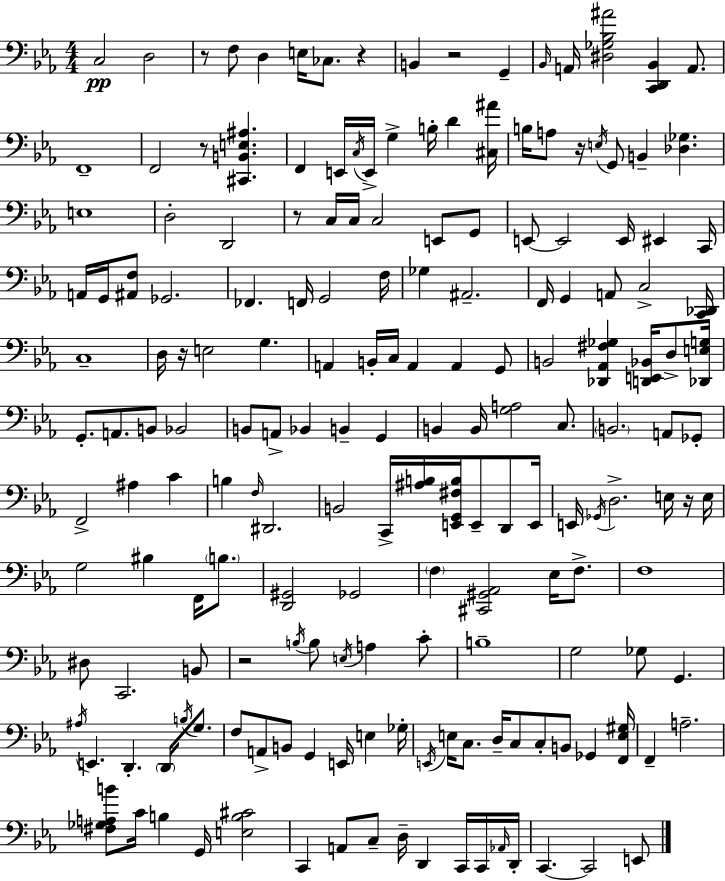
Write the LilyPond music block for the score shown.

{
  \clef bass
  \numericTimeSignature
  \time 4/4
  \key ees \major
  c2\pp d2 | r8 f8 d4 e16 ces8. r4 | b,4 r2 g,4-- | \grace { bes,16 } a,16 <dis ges bes ais'>2 <c, d, bes,>4 a,8. | \break f,1-- | f,2 r8 <cis, b, e ais>4. | f,4 e,16 \acciaccatura { c16 } e,16-> g4-> b16-. d'4 <cis ais'>16 | b16 a8 r16 \acciaccatura { e16 } g,8 b,4-- <des ges>4. | \break e1 | d2-. d,2 | r8 c16 c16 c2 e,8 g,8 | e,8~ e,2 e,16 eis,4 c,16 | \break a,16 g,16 <ais, f>8 ges,2. | fes,4. f,16 g,2 f16 | ges4 ais,2.-- | f,16 g,4 a,8 c2-> <c, des,>16 | \break c1-- | d16 r16 e2 g4. | a,4 b,16-. c16 a,4 a,4 g,8 | b,2 <des, aes, fis ges>4 <d, e, bes,>16 d8-> <des, e g>16 | \break g,8.-. a,8. b,8 bes,2 | b,8 a,8-> bes,4 b,4-- g,4 | b,4 b,16 <g a>2 c8. | \parenthesize b,2. a,8 ges,8-. | \break f,2-> ais4 c'4 | b4 \grace { f16 } dis,2. | b,2 c,16-> <ais b>16 <e, g, fis b>16 e,8-- d,8 e,16 | e,16 \acciaccatura { ges,16 } d2.-> e16 r16 e16 | \break g2 bis4 f,16 \parenthesize b8. | <d, gis,>2 ges,2 | \parenthesize f4 <cis, gis, aes,>2 ees16 f8.-> | f1 | \break dis8 c,2. b,8 | r2 \acciaccatura { b16 } b8 \acciaccatura { e16 } a4 c'8-. | b1-- | g2 ges8 g,4. | \break \acciaccatura { ais16 } e,4. d,4.-. \parenthesize d,16 \acciaccatura { b16 } g8. | f8 a,8-> b,8 g,4 e,16 e4 ges16-. | \acciaccatura { e,16 } e16 c8. d16-- c8 c8-. b,8 ges,4 <f, e gis>16 | f,4-- a2.-- | \break <fis ges a b'>8 c'16 b4 g,16 <e b cis'>2 | c,4 a,8 c8-- d16-- d,4 c,16 c,16 \grace { aes,16 } d,16-. | c,4.~ c,2 e,8 | \bar "|."
}